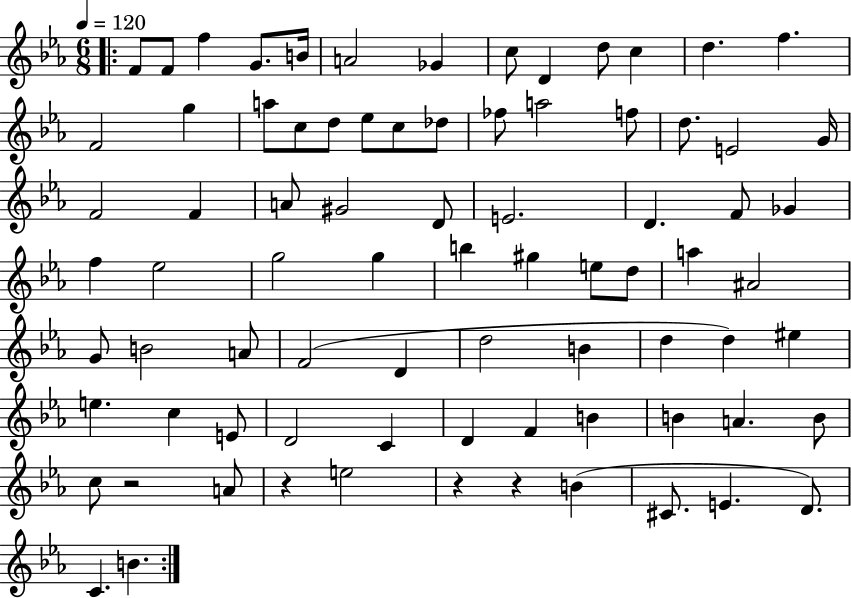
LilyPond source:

{
  \clef treble
  \numericTimeSignature
  \time 6/8
  \key ees \major
  \tempo 4 = 120
  \repeat volta 2 { \bar ".|:" f'8 f'8 f''4 g'8. b'16 | a'2 ges'4 | c''8 d'4 d''8 c''4 | d''4. f''4. | \break f'2 g''4 | a''8 c''8 d''8 ees''8 c''8 des''8 | fes''8 a''2 f''8 | d''8. e'2 g'16 | \break f'2 f'4 | a'8 gis'2 d'8 | e'2. | d'4. f'8 ges'4 | \break f''4 ees''2 | g''2 g''4 | b''4 gis''4 e''8 d''8 | a''4 ais'2 | \break g'8 b'2 a'8 | f'2( d'4 | d''2 b'4 | d''4 d''4) eis''4 | \break e''4. c''4 e'8 | d'2 c'4 | d'4 f'4 b'4 | b'4 a'4. b'8 | \break c''8 r2 a'8 | r4 e''2 | r4 r4 b'4( | cis'8. e'4. d'8.) | \break c'4. b'4. | }
}